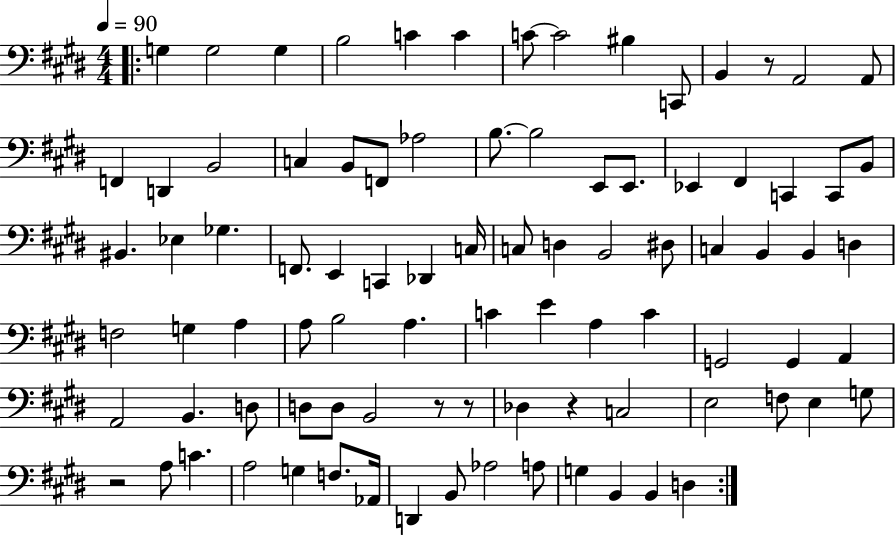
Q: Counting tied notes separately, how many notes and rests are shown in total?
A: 89